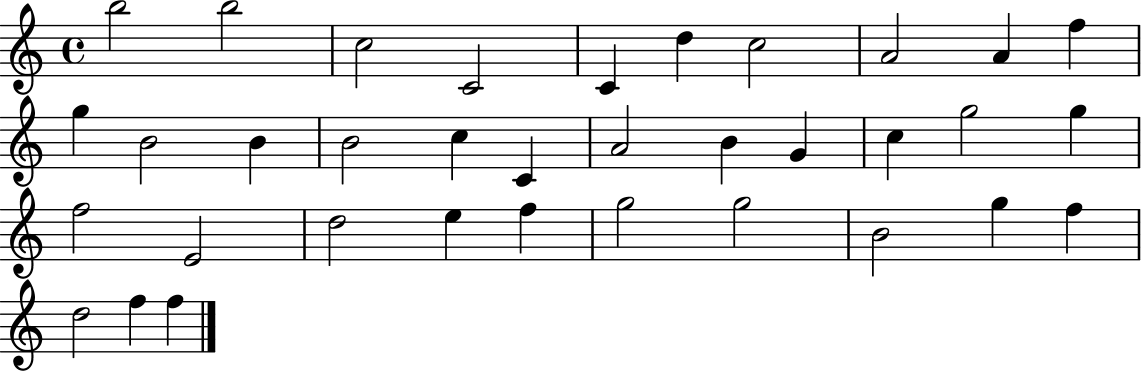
{
  \clef treble
  \time 4/4
  \defaultTimeSignature
  \key c \major
  b''2 b''2 | c''2 c'2 | c'4 d''4 c''2 | a'2 a'4 f''4 | \break g''4 b'2 b'4 | b'2 c''4 c'4 | a'2 b'4 g'4 | c''4 g''2 g''4 | \break f''2 e'2 | d''2 e''4 f''4 | g''2 g''2 | b'2 g''4 f''4 | \break d''2 f''4 f''4 | \bar "|."
}